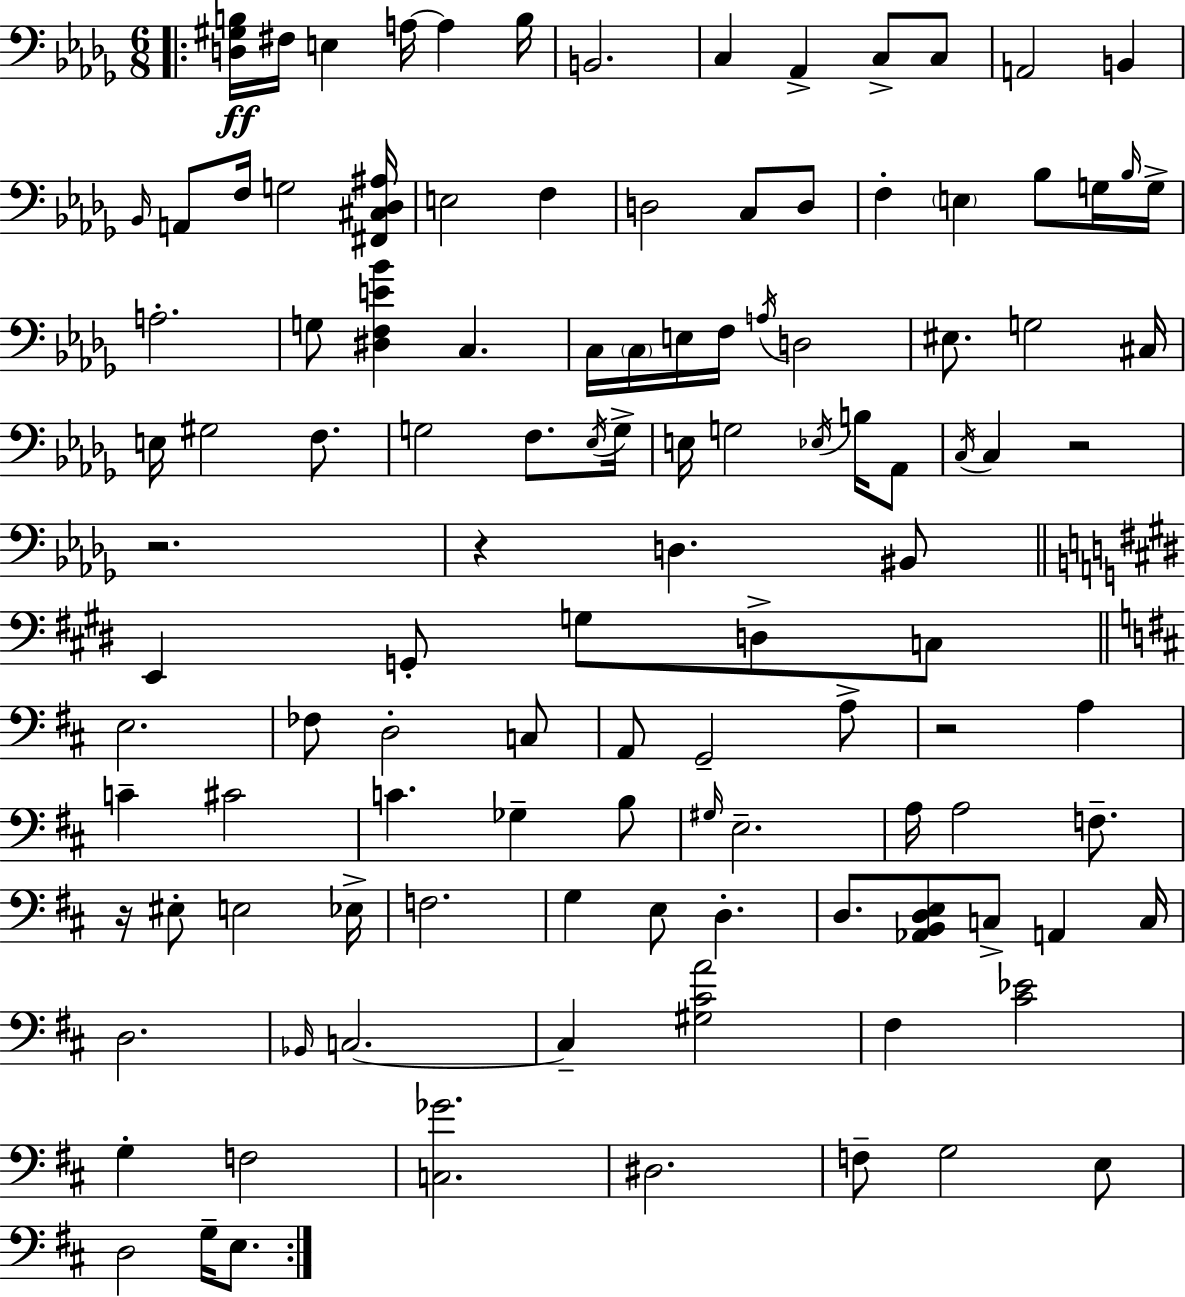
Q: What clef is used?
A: bass